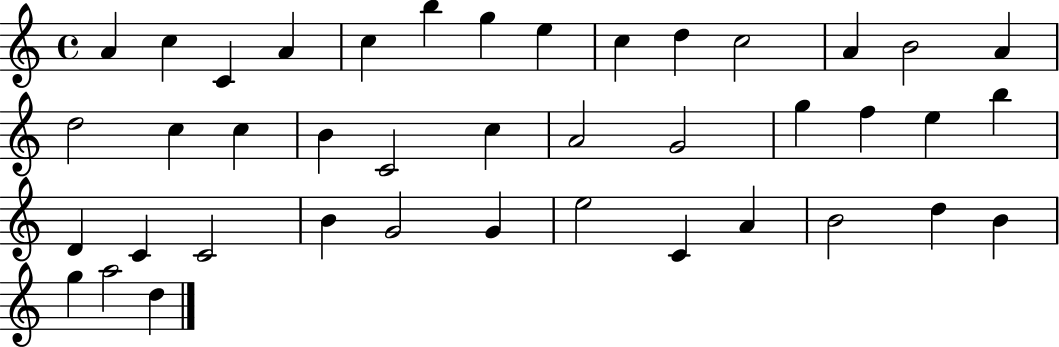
A4/q C5/q C4/q A4/q C5/q B5/q G5/q E5/q C5/q D5/q C5/h A4/q B4/h A4/q D5/h C5/q C5/q B4/q C4/h C5/q A4/h G4/h G5/q F5/q E5/q B5/q D4/q C4/q C4/h B4/q G4/h G4/q E5/h C4/q A4/q B4/h D5/q B4/q G5/q A5/h D5/q